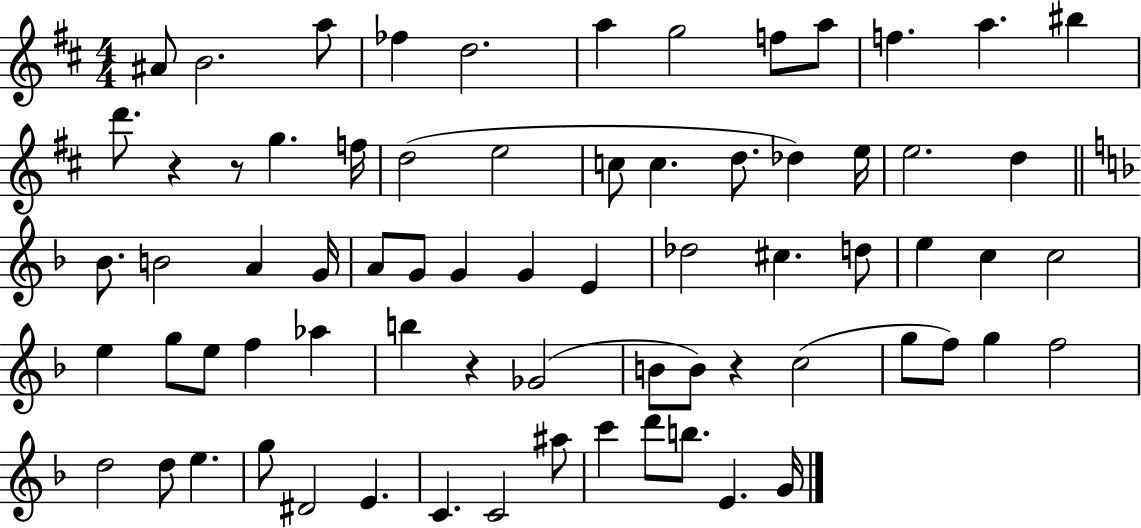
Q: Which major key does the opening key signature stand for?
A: D major